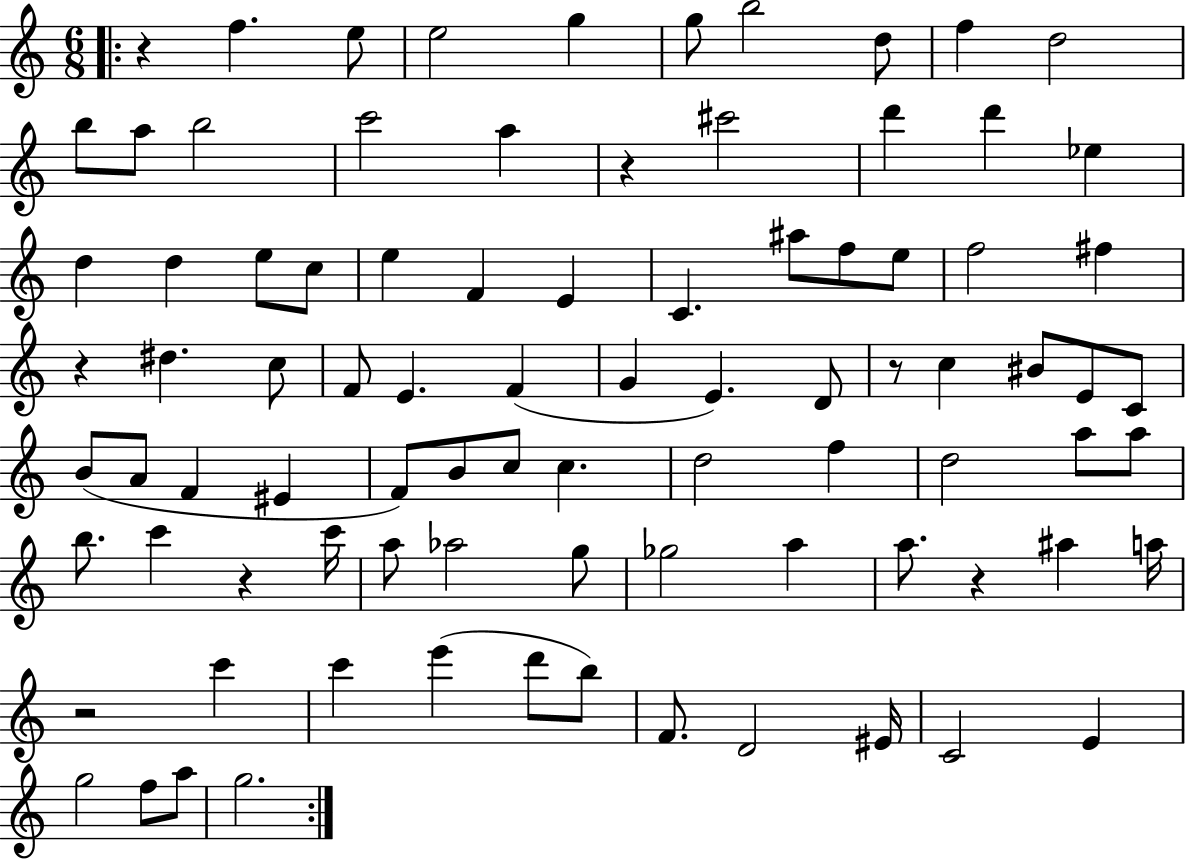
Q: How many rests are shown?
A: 7